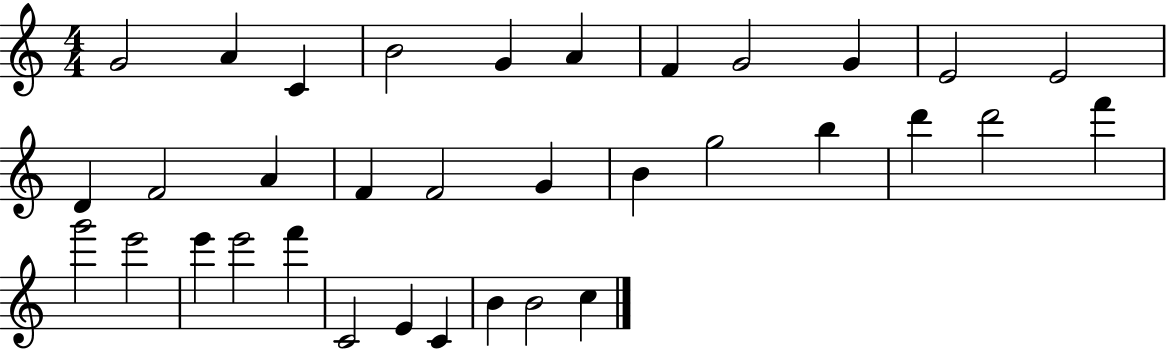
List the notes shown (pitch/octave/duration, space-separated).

G4/h A4/q C4/q B4/h G4/q A4/q F4/q G4/h G4/q E4/h E4/h D4/q F4/h A4/q F4/q F4/h G4/q B4/q G5/h B5/q D6/q D6/h F6/q G6/h E6/h E6/q E6/h F6/q C4/h E4/q C4/q B4/q B4/h C5/q